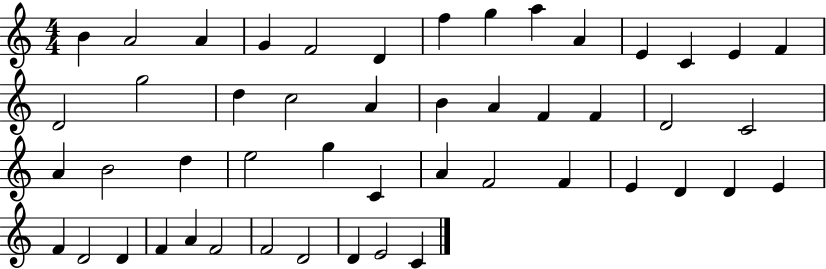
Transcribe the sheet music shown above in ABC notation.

X:1
T:
M:4/4
L:1/8
K:C
B2 A4 A2 | G2 F4 D2 | f2 g2 a2 A2 | E2 C2 E2 F2 |
D4 g4 | d2 c4 A2 | B2 A2 F2 F2 | D4 C4 |
A2 B4 d2 | e4 g2 C2 | A2 F4 F2 | E2 D2 D2 E2 |
F2 D4 D2 | F2 A2 F4 | F4 D4 | D2 E4 C2 |]